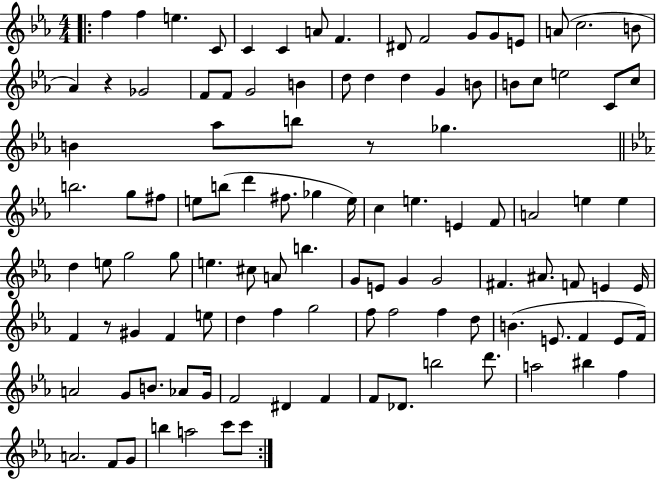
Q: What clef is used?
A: treble